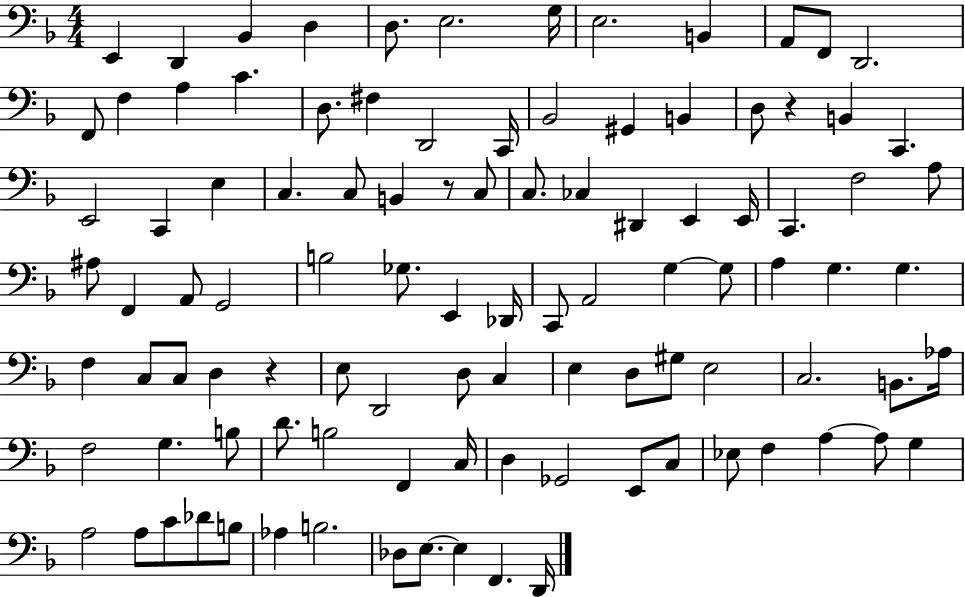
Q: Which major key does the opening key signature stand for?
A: F major